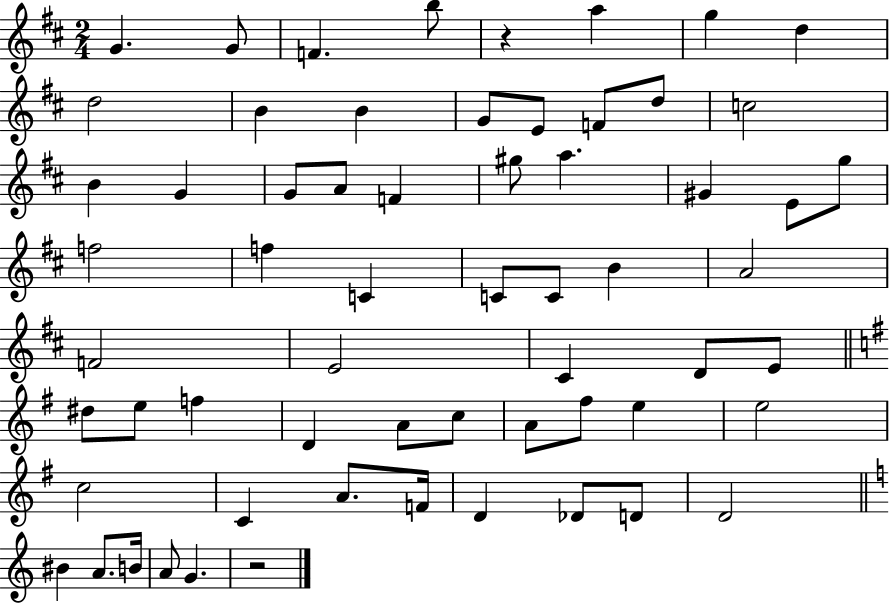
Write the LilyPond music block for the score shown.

{
  \clef treble
  \numericTimeSignature
  \time 2/4
  \key d \major
  g'4. g'8 | f'4. b''8 | r4 a''4 | g''4 d''4 | \break d''2 | b'4 b'4 | g'8 e'8 f'8 d''8 | c''2 | \break b'4 g'4 | g'8 a'8 f'4 | gis''8 a''4. | gis'4 e'8 g''8 | \break f''2 | f''4 c'4 | c'8 c'8 b'4 | a'2 | \break f'2 | e'2 | cis'4 d'8 e'8 | \bar "||" \break \key g \major dis''8 e''8 f''4 | d'4 a'8 c''8 | a'8 fis''8 e''4 | e''2 | \break c''2 | c'4 a'8. f'16 | d'4 des'8 d'8 | d'2 | \break \bar "||" \break \key a \minor bis'4 a'8. b'16 | a'8 g'4. | r2 | \bar "|."
}